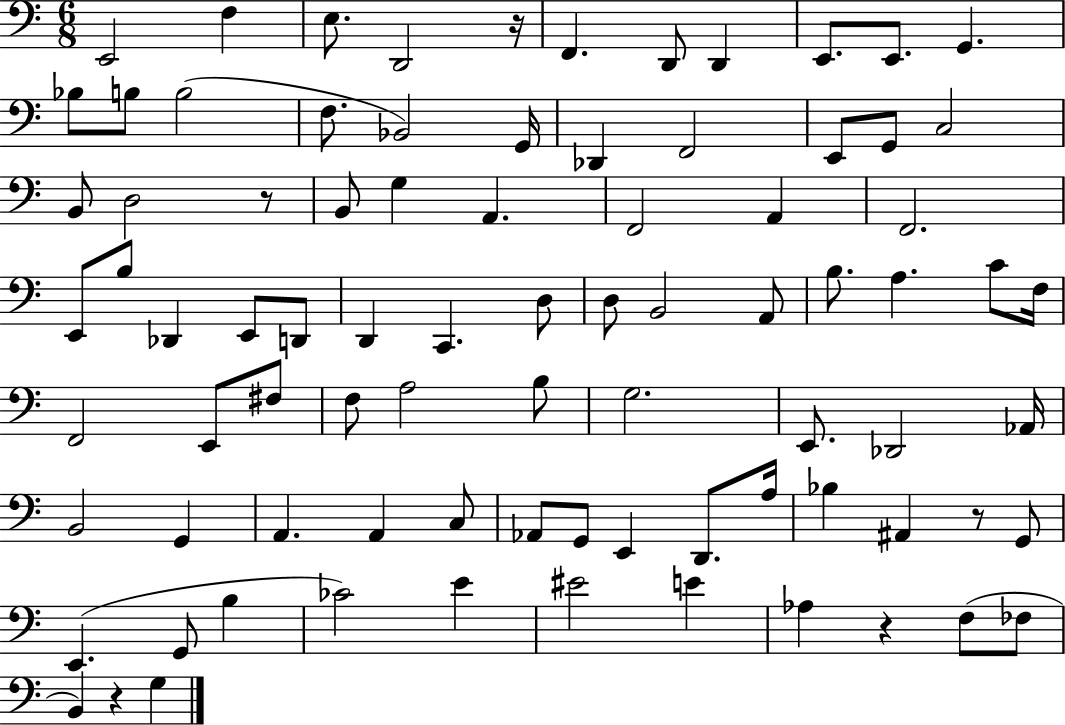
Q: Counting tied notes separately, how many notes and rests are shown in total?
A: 84